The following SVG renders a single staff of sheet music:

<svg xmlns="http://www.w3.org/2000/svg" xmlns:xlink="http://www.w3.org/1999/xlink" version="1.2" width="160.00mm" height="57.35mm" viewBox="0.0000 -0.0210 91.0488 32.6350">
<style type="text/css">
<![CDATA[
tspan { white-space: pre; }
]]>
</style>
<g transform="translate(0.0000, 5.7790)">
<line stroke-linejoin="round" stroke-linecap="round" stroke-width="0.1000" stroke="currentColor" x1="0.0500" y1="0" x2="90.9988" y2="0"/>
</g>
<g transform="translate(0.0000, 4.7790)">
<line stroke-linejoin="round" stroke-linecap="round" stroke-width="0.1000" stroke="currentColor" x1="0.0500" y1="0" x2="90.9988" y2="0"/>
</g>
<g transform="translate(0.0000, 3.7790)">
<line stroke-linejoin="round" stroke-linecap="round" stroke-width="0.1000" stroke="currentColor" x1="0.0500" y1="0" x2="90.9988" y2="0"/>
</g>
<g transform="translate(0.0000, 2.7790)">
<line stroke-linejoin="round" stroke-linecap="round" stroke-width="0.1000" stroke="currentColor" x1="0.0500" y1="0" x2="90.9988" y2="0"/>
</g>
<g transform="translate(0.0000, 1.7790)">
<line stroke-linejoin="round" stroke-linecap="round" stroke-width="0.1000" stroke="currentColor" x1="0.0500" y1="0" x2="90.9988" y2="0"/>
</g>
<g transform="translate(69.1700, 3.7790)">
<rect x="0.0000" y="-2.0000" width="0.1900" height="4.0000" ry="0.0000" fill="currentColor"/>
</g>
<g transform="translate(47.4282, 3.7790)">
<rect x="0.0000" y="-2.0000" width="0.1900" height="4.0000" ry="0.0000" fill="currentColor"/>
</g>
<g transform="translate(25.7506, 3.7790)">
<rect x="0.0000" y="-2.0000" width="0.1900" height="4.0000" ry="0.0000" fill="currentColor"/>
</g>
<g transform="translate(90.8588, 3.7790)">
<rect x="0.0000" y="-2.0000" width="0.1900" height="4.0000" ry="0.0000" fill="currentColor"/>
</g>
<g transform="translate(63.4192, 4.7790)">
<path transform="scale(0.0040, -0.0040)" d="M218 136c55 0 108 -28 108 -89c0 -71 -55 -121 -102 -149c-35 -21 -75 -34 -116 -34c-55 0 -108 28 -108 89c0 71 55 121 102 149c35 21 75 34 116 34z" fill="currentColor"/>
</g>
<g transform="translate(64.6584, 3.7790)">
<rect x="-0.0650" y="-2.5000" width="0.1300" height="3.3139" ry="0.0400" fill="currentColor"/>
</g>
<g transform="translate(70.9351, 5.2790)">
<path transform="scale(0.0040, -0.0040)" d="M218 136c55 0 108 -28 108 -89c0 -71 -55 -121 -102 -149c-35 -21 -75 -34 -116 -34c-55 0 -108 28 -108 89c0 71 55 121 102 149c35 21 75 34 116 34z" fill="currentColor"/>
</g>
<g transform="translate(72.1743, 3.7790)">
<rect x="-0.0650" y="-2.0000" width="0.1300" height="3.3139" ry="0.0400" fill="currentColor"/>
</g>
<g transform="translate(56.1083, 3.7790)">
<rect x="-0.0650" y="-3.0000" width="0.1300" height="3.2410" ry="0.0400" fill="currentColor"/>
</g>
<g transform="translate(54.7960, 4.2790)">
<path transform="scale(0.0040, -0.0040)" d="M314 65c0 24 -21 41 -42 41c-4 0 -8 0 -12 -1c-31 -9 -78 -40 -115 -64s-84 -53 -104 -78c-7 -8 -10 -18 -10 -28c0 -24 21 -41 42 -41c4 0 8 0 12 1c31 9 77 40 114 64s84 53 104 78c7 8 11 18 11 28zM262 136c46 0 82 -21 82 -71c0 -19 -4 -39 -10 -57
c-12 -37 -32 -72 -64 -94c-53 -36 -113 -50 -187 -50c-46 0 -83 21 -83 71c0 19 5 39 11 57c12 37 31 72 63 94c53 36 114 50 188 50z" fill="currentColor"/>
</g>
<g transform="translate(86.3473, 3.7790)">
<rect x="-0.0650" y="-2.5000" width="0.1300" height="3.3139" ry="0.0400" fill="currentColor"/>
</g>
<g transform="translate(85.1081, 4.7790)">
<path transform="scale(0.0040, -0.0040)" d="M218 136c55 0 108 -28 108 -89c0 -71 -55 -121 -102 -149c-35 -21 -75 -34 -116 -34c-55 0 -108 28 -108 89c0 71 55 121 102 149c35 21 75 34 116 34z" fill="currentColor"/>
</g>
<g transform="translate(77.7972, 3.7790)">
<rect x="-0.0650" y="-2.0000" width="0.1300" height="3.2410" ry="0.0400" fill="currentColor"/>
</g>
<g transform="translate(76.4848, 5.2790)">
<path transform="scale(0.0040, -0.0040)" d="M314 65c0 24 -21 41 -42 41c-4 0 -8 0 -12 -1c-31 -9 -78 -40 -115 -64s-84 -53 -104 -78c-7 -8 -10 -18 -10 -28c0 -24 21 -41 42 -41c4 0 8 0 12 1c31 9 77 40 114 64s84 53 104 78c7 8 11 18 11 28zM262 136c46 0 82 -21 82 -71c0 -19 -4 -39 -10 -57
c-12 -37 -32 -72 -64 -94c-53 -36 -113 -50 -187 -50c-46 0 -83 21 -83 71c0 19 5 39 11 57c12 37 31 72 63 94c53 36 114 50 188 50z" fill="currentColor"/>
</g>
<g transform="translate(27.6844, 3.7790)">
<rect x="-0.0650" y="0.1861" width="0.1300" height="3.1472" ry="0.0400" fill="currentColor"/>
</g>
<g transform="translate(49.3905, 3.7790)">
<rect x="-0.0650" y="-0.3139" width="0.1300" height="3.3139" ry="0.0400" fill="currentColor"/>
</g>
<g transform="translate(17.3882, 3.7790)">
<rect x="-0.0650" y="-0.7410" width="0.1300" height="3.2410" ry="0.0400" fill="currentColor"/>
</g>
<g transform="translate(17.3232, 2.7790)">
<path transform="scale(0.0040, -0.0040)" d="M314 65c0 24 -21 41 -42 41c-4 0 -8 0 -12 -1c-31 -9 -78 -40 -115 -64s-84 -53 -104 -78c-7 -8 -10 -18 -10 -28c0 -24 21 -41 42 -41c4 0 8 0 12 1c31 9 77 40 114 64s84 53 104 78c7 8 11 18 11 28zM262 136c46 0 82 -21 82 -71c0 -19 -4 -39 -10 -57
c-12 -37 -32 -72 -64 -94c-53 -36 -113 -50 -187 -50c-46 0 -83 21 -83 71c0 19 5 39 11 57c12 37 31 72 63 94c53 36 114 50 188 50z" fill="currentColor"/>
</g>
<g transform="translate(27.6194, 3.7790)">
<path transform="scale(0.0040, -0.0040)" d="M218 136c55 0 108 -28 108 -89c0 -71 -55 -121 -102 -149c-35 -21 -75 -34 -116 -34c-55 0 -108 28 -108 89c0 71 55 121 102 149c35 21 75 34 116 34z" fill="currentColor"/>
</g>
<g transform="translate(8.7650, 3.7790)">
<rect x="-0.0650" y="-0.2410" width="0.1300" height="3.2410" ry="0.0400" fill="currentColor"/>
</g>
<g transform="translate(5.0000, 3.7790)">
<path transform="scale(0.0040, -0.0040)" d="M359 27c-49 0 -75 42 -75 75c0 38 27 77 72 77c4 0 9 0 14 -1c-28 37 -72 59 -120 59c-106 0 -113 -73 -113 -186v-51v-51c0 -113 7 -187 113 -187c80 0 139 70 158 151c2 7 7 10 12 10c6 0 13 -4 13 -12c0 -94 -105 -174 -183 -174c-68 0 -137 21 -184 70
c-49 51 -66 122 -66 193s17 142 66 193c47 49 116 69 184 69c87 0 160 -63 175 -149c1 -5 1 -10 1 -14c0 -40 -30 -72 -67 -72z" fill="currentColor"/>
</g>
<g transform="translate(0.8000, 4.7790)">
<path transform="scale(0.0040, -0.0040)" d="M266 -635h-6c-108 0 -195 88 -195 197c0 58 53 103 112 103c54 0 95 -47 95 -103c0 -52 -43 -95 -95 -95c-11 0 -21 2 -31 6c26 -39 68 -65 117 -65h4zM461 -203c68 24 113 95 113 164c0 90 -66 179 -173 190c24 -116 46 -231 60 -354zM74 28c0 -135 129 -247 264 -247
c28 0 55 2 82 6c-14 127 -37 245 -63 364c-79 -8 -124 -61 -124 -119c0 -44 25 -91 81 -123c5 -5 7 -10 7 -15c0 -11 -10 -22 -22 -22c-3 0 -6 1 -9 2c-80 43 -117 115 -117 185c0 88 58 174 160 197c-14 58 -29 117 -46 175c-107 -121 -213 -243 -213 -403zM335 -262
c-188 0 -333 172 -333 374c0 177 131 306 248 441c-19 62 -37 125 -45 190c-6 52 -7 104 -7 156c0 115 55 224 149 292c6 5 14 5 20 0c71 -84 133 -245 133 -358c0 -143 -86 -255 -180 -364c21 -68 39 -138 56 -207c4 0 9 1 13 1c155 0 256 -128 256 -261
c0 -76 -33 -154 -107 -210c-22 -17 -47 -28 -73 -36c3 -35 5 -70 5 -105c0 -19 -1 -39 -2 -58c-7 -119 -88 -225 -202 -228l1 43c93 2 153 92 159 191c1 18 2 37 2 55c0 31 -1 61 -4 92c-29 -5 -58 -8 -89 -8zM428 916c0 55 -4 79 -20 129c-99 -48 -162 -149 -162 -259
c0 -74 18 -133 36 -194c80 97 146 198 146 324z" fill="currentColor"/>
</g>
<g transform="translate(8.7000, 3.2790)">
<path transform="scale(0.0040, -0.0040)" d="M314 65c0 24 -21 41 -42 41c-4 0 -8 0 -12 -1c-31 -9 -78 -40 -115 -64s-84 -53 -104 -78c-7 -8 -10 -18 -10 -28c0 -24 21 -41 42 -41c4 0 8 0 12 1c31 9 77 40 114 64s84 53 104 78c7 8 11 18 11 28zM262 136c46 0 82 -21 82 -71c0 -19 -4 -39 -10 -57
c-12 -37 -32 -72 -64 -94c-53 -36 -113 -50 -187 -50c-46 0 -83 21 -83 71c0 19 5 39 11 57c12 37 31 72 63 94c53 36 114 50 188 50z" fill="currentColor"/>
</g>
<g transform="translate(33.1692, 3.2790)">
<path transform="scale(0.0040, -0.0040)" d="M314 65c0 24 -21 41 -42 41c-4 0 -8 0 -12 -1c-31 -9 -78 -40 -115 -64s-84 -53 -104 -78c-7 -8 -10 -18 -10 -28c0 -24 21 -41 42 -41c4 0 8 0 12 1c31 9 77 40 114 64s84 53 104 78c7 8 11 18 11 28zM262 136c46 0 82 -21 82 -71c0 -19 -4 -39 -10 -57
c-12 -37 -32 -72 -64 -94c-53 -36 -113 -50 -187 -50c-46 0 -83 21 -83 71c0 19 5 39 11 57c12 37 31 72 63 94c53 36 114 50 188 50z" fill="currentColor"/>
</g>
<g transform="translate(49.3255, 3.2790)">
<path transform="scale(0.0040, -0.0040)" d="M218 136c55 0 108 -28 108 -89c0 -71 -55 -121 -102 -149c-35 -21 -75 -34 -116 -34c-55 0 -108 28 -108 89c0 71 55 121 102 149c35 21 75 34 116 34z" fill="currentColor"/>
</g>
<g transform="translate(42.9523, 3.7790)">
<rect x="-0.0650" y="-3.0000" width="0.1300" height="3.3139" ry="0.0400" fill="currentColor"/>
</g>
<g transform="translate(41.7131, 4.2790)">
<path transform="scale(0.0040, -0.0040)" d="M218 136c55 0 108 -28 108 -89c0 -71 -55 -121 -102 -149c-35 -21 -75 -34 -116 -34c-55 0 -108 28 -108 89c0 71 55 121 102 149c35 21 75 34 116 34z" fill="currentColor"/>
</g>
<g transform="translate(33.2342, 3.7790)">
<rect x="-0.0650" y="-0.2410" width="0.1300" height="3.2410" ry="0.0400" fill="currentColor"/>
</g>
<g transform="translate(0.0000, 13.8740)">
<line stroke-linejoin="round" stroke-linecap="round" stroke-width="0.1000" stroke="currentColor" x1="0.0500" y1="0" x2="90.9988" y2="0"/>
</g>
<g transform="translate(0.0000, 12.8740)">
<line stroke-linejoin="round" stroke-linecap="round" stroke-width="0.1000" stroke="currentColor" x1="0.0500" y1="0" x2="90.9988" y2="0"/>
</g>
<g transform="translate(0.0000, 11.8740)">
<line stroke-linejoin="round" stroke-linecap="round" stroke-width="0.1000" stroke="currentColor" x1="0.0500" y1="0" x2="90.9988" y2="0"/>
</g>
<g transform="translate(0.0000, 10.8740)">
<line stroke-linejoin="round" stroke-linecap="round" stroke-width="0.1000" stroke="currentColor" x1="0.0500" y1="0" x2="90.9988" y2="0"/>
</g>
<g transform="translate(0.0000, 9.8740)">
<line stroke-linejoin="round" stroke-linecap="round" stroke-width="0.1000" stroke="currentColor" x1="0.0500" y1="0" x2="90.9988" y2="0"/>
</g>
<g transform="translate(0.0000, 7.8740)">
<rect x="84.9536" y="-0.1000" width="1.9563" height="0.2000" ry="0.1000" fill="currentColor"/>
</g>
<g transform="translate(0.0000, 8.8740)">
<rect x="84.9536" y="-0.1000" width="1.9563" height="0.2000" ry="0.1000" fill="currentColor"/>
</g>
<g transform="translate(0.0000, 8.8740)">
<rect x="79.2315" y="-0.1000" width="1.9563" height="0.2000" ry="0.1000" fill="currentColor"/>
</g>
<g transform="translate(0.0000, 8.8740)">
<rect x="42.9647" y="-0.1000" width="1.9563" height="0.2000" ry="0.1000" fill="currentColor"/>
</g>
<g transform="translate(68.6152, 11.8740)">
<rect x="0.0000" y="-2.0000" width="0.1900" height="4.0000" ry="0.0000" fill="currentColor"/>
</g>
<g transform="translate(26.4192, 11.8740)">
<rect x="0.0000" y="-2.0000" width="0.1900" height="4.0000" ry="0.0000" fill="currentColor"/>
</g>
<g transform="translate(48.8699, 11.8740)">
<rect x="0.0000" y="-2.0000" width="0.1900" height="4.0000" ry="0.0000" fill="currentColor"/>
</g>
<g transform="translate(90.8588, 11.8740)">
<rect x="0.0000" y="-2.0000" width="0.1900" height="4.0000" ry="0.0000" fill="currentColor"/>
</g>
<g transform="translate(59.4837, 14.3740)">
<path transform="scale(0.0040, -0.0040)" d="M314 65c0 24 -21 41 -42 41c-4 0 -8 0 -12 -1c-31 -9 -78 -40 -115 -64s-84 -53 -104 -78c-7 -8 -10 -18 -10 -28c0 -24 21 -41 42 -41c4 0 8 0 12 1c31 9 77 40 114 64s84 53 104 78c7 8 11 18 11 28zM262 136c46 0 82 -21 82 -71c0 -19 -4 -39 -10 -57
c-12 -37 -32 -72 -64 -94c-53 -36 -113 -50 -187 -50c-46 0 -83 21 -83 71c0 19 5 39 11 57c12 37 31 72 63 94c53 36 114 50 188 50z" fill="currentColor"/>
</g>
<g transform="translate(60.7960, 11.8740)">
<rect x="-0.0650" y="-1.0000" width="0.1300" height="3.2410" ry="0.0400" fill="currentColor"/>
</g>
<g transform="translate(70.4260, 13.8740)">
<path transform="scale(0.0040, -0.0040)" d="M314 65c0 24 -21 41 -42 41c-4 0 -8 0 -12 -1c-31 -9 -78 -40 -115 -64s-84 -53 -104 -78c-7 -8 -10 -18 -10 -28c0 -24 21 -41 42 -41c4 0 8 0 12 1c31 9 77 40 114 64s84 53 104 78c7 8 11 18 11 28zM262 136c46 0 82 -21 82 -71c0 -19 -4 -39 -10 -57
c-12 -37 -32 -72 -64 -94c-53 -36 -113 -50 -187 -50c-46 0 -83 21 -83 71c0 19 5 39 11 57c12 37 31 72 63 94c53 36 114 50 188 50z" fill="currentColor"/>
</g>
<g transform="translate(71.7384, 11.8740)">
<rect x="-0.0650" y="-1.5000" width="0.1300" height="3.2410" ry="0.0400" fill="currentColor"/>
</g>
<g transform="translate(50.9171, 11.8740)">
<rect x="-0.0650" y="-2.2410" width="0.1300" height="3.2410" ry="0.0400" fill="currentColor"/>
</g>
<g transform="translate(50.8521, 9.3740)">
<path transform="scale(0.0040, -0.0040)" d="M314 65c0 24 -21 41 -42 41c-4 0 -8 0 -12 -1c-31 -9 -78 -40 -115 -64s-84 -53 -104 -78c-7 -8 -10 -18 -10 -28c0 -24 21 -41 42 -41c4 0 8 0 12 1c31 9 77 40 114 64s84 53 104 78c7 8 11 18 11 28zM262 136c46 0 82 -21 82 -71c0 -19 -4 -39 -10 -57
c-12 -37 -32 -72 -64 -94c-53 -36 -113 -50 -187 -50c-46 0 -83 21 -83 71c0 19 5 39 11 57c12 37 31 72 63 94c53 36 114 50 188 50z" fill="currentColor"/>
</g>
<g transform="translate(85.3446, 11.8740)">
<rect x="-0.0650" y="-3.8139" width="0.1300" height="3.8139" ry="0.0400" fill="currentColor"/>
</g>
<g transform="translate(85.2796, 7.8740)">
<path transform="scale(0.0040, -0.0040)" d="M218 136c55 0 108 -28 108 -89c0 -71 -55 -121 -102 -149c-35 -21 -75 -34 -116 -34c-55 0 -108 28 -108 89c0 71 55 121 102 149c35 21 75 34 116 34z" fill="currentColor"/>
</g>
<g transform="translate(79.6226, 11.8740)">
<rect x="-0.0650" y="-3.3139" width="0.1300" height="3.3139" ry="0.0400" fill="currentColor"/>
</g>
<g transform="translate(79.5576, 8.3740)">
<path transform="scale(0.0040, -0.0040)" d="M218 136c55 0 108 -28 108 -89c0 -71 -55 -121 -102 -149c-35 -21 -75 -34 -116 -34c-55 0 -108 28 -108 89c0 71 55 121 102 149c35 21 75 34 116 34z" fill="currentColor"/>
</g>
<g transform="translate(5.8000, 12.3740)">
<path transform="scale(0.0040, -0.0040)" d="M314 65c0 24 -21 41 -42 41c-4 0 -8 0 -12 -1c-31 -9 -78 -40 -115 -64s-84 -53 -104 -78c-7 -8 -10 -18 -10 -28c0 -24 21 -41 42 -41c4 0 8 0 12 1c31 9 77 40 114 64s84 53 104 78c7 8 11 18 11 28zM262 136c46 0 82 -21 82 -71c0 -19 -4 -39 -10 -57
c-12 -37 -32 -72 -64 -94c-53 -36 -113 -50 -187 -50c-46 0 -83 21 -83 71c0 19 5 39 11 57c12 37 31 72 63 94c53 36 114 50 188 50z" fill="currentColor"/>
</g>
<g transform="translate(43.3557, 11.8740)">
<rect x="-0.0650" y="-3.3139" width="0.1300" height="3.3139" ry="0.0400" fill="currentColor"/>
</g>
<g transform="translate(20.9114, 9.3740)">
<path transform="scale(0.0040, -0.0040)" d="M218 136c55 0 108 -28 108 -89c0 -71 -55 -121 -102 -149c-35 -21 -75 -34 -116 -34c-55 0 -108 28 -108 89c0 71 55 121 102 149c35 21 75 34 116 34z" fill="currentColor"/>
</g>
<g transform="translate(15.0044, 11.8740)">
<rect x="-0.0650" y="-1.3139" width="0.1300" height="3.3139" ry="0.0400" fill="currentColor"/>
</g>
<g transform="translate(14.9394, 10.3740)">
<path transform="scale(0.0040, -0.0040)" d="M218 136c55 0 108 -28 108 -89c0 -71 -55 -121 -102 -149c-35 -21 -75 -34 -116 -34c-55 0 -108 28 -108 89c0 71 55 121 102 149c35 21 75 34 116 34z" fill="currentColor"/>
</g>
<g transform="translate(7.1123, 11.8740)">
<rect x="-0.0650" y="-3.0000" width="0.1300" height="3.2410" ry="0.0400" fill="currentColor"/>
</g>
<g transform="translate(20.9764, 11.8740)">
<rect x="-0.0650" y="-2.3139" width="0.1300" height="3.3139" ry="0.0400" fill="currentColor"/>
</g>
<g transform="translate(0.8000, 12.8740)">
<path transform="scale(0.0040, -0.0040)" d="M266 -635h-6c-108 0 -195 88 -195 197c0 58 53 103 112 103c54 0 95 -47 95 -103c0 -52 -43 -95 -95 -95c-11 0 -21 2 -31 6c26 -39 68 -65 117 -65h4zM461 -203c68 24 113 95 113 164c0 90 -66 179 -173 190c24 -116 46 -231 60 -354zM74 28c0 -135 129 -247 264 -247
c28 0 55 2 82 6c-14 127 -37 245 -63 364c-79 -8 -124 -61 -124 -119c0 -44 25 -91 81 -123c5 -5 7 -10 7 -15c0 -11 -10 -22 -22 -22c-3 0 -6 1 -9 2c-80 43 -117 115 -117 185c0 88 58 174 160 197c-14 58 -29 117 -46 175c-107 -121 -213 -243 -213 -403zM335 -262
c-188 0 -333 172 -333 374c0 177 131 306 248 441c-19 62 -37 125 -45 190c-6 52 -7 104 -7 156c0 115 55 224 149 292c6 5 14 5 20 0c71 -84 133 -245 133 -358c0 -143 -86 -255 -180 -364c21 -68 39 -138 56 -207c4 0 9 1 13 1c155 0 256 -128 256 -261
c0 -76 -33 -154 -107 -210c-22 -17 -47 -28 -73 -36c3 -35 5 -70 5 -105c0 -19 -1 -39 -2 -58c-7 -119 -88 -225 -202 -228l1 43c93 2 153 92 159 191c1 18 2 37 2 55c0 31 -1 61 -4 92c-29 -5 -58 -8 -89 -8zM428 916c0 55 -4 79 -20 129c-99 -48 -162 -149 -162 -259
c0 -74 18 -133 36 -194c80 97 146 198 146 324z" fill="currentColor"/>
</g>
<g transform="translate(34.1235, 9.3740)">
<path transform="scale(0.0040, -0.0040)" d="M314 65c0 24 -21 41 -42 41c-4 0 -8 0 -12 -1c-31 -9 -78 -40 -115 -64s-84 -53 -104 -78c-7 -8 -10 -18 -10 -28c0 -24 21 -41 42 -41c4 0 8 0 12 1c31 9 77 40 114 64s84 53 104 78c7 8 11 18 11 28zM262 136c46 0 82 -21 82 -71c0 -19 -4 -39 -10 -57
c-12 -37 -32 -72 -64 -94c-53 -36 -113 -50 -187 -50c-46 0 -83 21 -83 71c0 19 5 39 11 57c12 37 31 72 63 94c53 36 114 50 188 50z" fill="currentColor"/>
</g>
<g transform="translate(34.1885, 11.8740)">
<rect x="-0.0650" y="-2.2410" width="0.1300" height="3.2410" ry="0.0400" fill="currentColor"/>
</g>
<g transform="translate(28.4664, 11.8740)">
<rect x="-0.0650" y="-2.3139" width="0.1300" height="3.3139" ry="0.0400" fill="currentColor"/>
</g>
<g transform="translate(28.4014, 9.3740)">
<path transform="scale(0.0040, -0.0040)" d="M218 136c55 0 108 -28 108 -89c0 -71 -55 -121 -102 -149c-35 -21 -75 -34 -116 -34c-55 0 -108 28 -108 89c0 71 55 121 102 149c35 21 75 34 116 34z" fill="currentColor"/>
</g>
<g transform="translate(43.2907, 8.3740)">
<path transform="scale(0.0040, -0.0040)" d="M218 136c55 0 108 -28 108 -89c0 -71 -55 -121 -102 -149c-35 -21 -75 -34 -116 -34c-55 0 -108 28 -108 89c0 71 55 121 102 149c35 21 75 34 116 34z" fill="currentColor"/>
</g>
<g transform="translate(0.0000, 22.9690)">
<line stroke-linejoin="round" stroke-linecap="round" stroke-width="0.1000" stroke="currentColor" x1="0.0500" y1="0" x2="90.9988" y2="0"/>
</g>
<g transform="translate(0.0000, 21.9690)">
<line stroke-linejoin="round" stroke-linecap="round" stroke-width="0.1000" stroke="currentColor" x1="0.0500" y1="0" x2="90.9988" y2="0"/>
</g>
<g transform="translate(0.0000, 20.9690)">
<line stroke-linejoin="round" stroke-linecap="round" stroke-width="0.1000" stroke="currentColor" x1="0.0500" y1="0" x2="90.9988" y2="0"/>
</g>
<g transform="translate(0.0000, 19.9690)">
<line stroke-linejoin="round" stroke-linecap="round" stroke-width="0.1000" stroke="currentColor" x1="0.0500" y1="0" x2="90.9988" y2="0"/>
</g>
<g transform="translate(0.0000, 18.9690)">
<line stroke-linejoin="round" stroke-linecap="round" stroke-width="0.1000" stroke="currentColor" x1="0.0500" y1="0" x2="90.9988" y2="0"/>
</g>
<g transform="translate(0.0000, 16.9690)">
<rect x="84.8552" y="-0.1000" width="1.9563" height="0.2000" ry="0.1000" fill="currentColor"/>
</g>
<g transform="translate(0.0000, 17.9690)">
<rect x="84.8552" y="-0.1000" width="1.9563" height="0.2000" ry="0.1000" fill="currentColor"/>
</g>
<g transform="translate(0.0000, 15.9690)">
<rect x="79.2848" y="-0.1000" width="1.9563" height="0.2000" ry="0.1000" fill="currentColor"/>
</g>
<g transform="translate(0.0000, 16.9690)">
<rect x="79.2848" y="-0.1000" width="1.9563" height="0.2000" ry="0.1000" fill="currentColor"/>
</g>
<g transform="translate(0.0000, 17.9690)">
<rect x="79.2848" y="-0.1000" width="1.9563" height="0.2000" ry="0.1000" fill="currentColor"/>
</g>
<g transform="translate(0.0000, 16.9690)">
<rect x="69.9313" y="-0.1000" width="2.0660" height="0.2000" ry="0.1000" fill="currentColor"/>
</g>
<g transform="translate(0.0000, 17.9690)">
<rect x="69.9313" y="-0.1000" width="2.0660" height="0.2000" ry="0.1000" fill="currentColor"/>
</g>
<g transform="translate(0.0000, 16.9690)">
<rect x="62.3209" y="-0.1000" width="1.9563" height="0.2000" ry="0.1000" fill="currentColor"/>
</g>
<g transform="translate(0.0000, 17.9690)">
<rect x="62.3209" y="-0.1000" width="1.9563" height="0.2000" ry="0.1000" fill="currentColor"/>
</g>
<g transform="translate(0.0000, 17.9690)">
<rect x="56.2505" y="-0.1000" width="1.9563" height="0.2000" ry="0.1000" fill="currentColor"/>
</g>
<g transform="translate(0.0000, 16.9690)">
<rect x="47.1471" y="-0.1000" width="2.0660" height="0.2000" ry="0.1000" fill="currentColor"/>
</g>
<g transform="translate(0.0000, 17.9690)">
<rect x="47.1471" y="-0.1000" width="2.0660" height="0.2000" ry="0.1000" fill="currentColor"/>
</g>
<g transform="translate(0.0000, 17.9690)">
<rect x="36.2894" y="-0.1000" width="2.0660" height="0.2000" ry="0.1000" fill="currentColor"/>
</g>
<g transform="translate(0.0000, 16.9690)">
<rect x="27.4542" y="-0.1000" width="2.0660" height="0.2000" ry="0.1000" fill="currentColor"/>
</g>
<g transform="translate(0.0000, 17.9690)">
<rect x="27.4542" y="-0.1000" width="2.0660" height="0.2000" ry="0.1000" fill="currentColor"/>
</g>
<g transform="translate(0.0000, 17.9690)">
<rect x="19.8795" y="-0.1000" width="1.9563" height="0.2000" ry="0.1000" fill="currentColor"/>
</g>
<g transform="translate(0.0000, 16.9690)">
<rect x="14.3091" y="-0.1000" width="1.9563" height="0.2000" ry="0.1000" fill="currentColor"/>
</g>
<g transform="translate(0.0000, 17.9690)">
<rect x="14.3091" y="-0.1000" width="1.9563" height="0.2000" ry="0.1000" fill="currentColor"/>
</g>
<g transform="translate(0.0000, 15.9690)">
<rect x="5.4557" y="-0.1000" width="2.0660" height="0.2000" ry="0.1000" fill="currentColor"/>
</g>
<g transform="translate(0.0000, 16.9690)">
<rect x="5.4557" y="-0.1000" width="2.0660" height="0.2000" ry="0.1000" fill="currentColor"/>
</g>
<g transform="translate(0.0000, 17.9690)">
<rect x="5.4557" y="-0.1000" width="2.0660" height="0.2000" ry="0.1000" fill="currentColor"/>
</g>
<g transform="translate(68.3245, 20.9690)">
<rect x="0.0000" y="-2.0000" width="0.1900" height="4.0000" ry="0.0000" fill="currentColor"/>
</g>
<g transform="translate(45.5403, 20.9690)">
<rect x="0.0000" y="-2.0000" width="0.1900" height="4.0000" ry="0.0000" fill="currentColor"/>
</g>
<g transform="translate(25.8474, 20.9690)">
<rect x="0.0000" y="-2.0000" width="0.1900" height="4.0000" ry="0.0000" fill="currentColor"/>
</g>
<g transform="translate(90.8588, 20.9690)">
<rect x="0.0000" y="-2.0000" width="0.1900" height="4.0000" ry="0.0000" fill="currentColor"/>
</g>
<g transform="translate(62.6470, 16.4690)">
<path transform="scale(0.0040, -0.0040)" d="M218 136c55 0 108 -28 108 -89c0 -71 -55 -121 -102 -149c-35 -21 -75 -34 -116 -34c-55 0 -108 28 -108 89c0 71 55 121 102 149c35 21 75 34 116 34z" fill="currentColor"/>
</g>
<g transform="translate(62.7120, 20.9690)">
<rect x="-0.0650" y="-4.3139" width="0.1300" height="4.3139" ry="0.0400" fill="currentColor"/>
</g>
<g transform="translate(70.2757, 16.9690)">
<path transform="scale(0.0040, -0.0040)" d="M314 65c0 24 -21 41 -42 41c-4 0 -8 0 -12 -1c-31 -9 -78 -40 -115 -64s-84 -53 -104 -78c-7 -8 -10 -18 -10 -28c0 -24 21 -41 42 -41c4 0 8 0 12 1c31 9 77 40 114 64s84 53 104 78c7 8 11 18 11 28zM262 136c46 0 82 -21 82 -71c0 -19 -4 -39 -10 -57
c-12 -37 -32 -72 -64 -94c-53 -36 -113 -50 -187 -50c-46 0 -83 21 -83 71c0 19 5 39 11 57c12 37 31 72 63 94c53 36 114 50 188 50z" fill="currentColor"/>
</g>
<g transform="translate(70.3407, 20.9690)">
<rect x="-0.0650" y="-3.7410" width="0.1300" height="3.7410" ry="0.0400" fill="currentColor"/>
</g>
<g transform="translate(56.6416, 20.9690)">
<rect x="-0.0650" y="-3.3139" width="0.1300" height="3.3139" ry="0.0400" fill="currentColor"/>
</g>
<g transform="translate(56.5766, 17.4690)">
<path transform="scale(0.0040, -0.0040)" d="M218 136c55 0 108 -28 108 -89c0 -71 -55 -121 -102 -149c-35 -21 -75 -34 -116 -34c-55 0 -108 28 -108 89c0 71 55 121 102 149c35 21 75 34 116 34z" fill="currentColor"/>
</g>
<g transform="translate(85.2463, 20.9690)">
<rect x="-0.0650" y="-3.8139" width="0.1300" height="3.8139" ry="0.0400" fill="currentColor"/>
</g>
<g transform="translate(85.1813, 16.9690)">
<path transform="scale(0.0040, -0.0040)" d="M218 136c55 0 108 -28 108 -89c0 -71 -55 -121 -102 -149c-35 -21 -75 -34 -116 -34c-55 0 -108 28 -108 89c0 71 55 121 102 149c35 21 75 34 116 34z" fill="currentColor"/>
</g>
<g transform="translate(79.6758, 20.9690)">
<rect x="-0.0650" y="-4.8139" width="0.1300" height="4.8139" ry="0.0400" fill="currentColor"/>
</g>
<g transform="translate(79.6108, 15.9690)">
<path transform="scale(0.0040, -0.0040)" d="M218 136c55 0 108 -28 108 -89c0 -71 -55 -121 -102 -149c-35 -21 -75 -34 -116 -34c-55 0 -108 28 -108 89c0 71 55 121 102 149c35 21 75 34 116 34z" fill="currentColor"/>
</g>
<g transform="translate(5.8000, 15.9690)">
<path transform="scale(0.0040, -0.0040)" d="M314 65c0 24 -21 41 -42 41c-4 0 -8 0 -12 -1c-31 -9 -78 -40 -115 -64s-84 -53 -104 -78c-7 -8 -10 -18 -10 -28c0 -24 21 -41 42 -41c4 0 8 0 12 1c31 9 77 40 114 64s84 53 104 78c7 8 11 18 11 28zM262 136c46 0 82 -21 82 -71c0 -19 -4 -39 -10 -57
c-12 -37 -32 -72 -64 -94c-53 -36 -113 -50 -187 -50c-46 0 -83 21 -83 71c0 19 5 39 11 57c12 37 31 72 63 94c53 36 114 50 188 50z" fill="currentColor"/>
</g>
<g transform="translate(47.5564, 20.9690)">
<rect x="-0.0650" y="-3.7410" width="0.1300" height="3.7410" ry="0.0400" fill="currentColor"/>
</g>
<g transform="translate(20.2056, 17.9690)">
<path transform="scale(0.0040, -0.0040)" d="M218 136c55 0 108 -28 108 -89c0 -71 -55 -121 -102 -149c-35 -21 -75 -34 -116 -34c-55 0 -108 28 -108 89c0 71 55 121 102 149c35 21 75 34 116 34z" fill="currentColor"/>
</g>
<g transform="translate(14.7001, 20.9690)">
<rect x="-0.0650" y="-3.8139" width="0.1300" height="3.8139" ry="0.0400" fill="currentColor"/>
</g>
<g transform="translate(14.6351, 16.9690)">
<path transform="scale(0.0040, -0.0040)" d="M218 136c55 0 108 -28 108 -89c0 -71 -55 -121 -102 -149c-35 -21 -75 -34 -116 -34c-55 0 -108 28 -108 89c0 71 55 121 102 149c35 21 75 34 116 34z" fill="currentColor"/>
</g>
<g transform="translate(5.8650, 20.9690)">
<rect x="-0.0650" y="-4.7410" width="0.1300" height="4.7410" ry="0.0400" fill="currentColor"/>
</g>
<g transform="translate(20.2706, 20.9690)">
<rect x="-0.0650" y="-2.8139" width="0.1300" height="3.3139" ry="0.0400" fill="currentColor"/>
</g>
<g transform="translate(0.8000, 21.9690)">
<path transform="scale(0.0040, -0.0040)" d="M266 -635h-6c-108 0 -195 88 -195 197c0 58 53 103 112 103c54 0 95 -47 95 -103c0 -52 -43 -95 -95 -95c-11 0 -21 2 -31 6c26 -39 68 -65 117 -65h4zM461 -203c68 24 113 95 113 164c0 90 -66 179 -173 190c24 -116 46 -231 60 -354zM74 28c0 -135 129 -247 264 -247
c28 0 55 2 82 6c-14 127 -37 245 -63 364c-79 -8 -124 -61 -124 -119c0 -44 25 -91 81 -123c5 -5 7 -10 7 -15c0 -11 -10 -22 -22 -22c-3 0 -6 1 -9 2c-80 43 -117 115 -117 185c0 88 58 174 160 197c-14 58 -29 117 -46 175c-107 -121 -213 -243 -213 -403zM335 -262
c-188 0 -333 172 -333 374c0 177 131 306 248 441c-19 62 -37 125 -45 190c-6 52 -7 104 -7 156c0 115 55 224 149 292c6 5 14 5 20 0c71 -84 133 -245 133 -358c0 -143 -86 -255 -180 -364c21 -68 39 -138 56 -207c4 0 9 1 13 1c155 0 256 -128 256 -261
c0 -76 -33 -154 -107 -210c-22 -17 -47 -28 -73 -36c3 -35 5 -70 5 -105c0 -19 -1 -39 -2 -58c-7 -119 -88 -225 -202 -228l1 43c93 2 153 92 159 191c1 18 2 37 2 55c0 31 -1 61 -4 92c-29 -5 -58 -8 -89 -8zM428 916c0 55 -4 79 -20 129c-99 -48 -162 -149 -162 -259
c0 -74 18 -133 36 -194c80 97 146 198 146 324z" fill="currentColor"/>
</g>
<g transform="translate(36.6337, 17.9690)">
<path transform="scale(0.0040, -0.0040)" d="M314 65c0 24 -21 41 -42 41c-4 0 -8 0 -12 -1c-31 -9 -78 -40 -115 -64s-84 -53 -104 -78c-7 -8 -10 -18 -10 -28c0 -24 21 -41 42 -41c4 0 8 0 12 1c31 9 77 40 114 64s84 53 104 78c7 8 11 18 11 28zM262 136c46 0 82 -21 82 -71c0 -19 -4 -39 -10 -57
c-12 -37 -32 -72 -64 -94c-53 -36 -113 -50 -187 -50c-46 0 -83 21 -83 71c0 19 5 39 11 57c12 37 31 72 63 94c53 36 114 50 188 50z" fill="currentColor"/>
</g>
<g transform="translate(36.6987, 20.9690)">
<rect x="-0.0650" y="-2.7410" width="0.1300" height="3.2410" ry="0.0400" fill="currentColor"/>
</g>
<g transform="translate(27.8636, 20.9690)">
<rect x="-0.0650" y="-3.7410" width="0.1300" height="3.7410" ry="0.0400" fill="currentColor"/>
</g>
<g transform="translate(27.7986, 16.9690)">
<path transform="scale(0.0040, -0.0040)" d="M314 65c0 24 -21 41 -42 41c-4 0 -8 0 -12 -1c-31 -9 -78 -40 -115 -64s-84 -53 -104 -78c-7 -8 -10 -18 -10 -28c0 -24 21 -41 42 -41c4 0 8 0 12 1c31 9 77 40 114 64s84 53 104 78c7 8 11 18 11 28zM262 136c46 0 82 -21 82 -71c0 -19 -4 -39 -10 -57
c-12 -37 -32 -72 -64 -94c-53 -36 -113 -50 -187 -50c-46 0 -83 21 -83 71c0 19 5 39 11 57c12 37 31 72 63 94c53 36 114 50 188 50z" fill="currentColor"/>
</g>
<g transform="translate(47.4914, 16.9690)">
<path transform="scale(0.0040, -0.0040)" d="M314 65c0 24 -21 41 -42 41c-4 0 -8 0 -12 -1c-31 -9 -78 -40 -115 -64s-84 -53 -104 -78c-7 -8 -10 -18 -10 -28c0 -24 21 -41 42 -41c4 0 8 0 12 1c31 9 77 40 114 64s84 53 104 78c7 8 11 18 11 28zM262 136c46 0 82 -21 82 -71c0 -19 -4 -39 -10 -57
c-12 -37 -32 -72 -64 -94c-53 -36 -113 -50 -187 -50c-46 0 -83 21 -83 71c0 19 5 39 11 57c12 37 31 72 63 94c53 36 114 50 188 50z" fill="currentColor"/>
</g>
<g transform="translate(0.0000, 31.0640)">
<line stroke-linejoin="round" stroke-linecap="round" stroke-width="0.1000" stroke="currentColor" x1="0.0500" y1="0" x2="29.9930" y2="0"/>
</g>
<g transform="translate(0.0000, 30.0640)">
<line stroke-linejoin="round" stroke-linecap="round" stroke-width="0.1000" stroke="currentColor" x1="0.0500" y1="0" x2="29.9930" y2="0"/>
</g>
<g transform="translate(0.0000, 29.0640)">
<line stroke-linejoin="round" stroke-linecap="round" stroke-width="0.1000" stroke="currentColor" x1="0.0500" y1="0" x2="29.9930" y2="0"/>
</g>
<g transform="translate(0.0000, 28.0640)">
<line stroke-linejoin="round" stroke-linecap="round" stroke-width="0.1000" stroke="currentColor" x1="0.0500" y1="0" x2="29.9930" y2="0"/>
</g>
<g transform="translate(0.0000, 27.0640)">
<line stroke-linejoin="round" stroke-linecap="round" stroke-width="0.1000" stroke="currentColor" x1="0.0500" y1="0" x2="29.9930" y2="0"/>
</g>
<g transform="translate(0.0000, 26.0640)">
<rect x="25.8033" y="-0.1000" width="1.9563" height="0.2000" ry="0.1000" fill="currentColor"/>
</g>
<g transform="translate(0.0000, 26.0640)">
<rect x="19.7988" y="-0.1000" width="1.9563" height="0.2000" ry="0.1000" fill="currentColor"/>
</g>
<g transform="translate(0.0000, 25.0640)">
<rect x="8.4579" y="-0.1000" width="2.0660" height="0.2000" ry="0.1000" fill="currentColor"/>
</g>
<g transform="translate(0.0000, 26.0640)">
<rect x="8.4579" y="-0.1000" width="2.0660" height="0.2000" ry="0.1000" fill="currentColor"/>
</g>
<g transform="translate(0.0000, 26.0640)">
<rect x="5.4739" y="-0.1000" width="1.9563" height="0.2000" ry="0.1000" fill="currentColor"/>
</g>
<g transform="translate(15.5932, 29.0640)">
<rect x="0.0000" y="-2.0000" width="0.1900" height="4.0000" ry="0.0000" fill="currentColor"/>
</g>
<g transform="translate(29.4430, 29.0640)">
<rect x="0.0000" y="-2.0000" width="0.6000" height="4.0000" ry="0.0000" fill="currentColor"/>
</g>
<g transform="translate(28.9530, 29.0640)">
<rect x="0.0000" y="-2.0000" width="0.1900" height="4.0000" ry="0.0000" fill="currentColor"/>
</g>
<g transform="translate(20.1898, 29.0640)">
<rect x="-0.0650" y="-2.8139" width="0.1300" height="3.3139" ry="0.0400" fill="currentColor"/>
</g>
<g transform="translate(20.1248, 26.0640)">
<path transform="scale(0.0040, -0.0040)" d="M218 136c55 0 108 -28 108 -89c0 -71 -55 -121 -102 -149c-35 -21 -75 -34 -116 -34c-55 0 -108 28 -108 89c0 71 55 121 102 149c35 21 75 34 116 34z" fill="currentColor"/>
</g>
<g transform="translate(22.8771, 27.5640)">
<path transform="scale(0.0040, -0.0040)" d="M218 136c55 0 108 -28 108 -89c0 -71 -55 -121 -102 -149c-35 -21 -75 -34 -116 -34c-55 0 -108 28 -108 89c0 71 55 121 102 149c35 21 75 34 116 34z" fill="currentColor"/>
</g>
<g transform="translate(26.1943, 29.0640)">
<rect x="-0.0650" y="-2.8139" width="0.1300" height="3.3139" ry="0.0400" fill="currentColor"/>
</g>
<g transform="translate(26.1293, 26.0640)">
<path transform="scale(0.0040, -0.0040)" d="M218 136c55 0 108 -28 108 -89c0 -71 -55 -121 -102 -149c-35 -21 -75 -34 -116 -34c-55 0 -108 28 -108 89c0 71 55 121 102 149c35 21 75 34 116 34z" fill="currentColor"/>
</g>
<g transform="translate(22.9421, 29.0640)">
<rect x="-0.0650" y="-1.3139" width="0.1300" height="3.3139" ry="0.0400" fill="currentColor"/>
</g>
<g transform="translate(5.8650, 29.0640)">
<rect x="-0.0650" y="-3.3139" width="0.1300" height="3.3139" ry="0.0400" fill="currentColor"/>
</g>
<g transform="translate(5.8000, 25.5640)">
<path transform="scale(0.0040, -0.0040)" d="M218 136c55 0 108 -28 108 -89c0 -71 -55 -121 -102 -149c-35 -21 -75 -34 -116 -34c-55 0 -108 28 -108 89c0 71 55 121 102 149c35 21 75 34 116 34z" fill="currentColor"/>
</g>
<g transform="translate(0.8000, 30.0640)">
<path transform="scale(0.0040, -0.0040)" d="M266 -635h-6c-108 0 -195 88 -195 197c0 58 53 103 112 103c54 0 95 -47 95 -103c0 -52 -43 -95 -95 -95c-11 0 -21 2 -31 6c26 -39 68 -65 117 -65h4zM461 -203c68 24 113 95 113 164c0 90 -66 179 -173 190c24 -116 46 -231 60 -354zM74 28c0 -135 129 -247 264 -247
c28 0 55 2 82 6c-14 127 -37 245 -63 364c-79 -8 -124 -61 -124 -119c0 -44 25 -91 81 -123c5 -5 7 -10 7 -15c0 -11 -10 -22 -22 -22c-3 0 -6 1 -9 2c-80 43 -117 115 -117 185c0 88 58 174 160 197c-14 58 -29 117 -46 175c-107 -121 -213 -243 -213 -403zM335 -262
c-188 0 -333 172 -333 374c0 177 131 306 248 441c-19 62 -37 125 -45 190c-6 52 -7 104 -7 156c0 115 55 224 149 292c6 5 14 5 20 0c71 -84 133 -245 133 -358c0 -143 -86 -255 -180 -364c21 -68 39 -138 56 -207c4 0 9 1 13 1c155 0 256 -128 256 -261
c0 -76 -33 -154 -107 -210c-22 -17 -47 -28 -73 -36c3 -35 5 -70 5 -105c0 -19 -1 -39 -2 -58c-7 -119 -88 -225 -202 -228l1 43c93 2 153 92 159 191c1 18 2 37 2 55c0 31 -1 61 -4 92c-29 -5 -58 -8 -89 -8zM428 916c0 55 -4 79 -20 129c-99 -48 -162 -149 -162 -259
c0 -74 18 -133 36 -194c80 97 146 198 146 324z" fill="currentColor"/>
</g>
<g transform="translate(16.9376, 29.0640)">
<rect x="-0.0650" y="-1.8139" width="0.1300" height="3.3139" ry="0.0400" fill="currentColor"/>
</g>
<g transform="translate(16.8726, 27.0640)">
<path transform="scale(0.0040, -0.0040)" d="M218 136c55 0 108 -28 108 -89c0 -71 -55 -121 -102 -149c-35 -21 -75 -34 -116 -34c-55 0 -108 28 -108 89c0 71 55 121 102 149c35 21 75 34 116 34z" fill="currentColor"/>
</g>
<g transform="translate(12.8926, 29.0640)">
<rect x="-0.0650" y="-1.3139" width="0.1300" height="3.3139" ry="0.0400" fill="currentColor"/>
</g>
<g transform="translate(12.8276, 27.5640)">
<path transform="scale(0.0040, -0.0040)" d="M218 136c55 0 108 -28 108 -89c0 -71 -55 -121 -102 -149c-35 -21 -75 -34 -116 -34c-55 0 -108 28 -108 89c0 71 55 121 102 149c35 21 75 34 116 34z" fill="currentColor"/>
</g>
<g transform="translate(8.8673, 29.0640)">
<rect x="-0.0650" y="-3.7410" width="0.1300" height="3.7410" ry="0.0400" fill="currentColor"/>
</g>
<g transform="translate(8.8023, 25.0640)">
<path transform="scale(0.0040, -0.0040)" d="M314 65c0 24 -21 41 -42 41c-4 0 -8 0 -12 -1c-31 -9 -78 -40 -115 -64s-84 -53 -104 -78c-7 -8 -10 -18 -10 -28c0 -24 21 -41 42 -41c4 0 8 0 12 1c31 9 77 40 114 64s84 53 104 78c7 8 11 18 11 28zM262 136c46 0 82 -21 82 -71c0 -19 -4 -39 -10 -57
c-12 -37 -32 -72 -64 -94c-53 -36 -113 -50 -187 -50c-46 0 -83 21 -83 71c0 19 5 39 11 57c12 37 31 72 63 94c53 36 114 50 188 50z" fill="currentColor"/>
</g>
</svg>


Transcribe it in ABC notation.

X:1
T:
M:C
L:1/8
K:C
c4 d4 | B2 c4 A2 | c2 A4 G2 | F2 F4 G2 |
A4 e2 g2 | g2 g4 b2 | g4 D4 | E4 b2 c'2 |
e'4 c'2 a2 | c'4 a4 | c'4 b2 d'2 | c'4 e'2 c'2 |
b2 c'4 e2 | f2 a2 e2 a2 |]